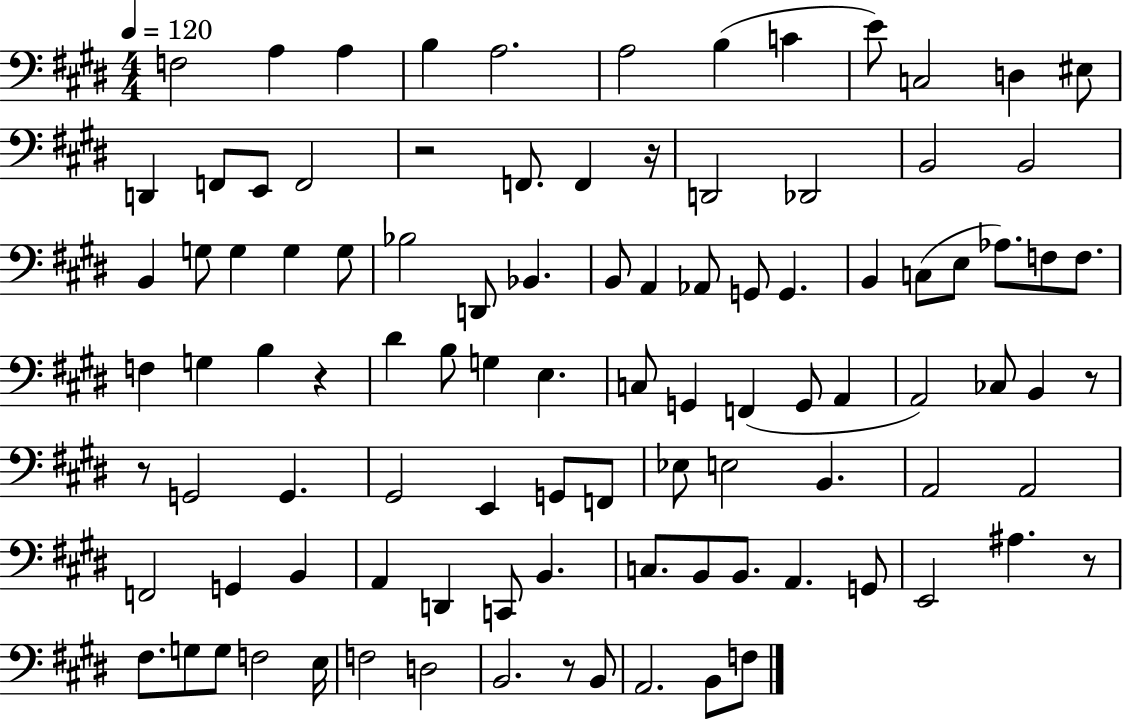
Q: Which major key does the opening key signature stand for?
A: E major